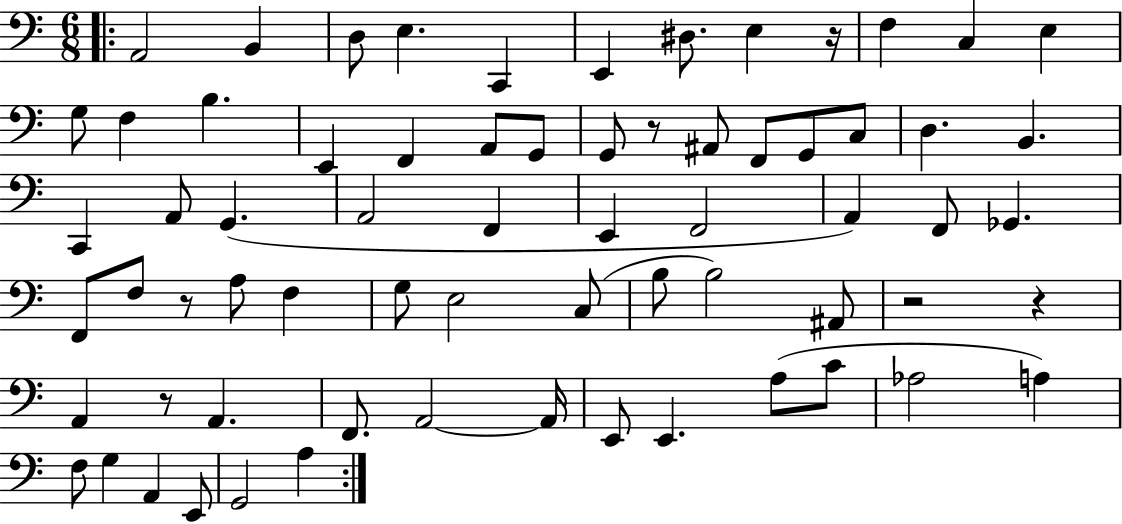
X:1
T:
M:6/8
L:1/8
K:C clef=bass
|: A,,4 B,,2 | D, E,3 C,,2 | E,,2 ^D,3/2 E,2 z/2 | F,2 C,2 E,2 |
G, F,2 B,3 | E,,2 F,,2 A,, G,, | G,, z ^A,, F,, G,, C, | D,3 B,,3 |
C,,2 A,, (G,,3 | A,,4 F,,2 | E,,2 F,,4 | A,,2) F,, _G,,3 |
F,, F, z A, F,2 | G, E,4 (C, | B, B,4) ^A,, | z4 z2 |
A,,2 z A,,3 | F,,3/2 A,,4- A,,/2 | E,, E,,3 (A, C | _A,4 =A,2) |
F, G,2 A,,2 E,, | G,,4 A,2 :|